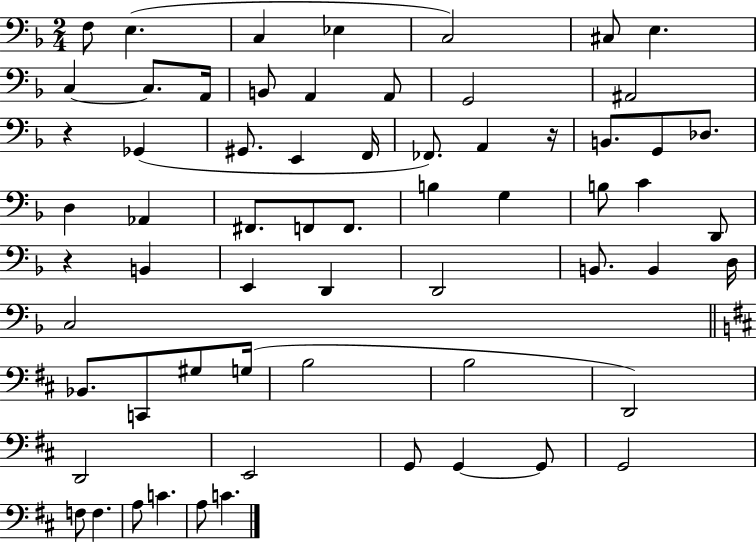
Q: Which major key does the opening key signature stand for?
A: F major